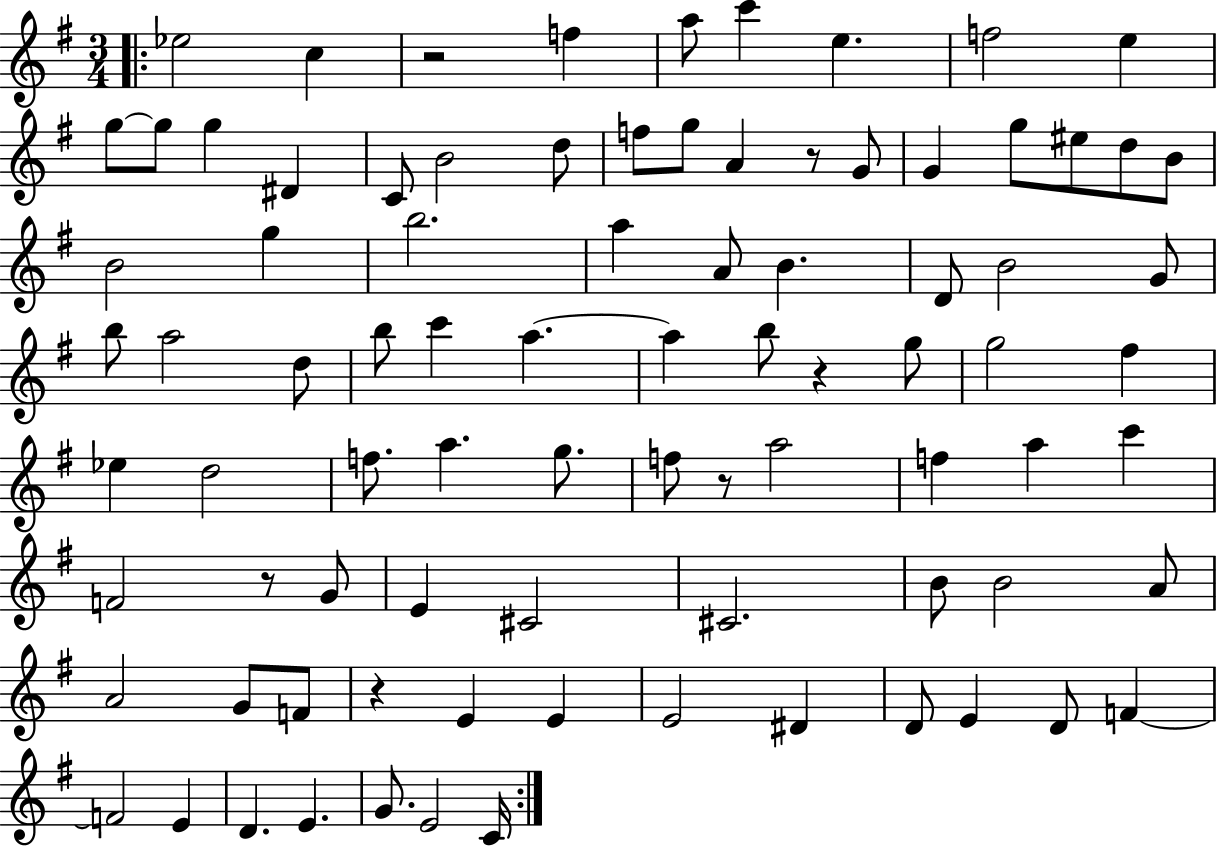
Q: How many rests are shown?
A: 6